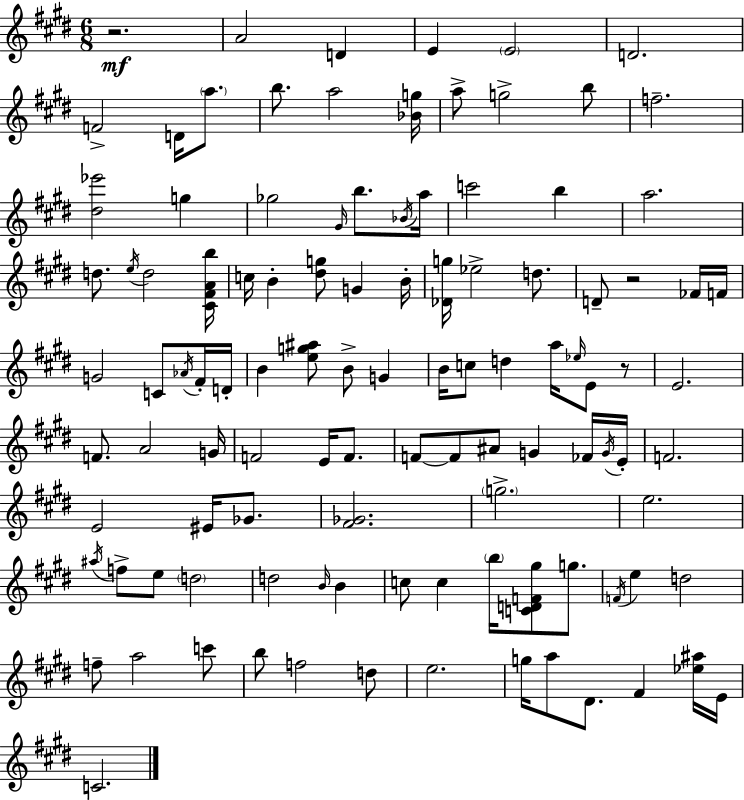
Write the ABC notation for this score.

X:1
T:
M:6/8
L:1/8
K:E
!mf!z6 | A4 =D2 | E2 E4 | =D6 |
!accent!=F4 =D/2 a3/2 | b3/2 a4 [_B=g]/2 | !accent!a !accent!=g4 b | !tenuto!=f6 |
[d_e']4 =g2 | _g4 {^G/2} b3/2 {/_B/2} a/2 | =c'4 b2 | a6 |
=d3/2 {/e/2} =d4 [CFAb]/2 | =c/2 .B2 [d=g] =G2 .B/2 | [_D=g]/2 !accent!_e4 =d3/2 | !tenuto!=D z4 _F/2 =F/2 |
=G4 =C {/_A/2} .F/2 .=D/2 | B2 [e=g^a] !accent!B =G2 | B/2 =c =d2 a/2 {_e/2} =E z | E6 |
=F3/2 A4 =G/2 | =F4 E/2 =F3/2 | =F- =F ^A =G2 _F/2 {/=G/2} .E/2 | =F6 |
E4 ^E/2 _G3/2 | [F_G]6 | !accent!=g6 | e6 |
{/^a/2} !accent!=f e =d4 | =d4 {B/2} B2 | =c =c2 b/2 [=C=D=Fg] =g3/2 | {/=F/2} e2 =d4 |
!tenuto!=f a4 =c' | b =f4 =d | e6 | =g/2 a D3/2 F2 [_e^a]/2 =E/2 |
=C6 |]